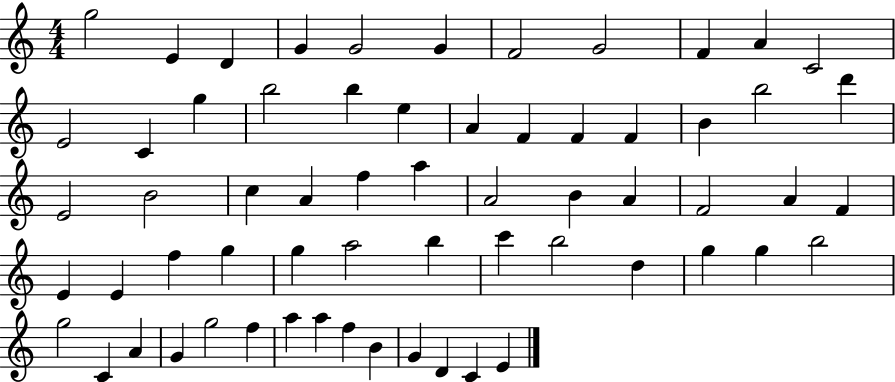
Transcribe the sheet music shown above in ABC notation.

X:1
T:
M:4/4
L:1/8
K:C
g4 E2 D2 | G2 G4 G2 | F4 G4 | F2 A2 C4 |
E4 C2 g2 | b4 b2 e2 | A2 F2 F2 F2 | B2 b4 d'2 |
E4 B4 | c2 A2 f2 a2 | A4 B2 A2 | F4 A2 F2 |
E2 E2 f2 g2 | g2 a4 b2 | c'2 b4 d2 | g2 g2 b4 |
g4 C2 A2 | G2 g4 f2 | a2 a2 f2 B2 | G2 D2 C2 E2 |]